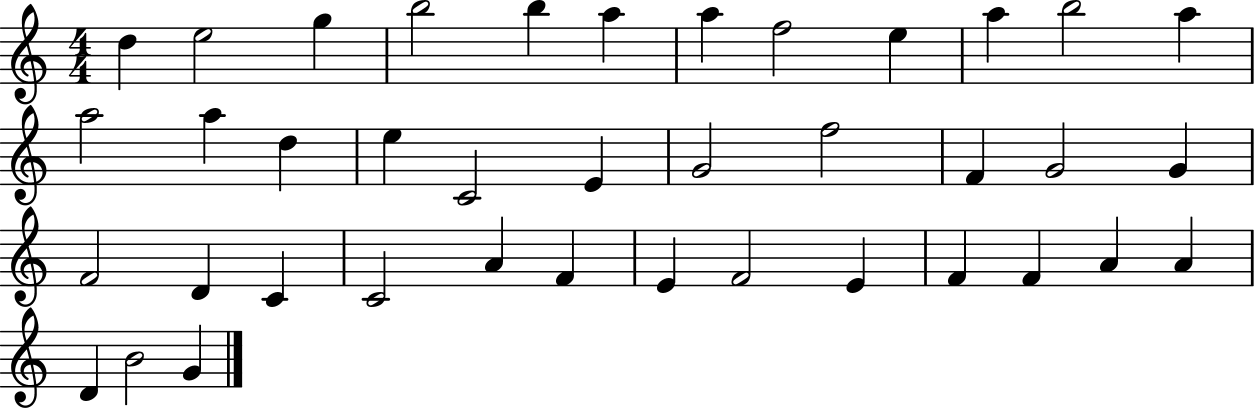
D5/q E5/h G5/q B5/h B5/q A5/q A5/q F5/h E5/q A5/q B5/h A5/q A5/h A5/q D5/q E5/q C4/h E4/q G4/h F5/h F4/q G4/h G4/q F4/h D4/q C4/q C4/h A4/q F4/q E4/q F4/h E4/q F4/q F4/q A4/q A4/q D4/q B4/h G4/q